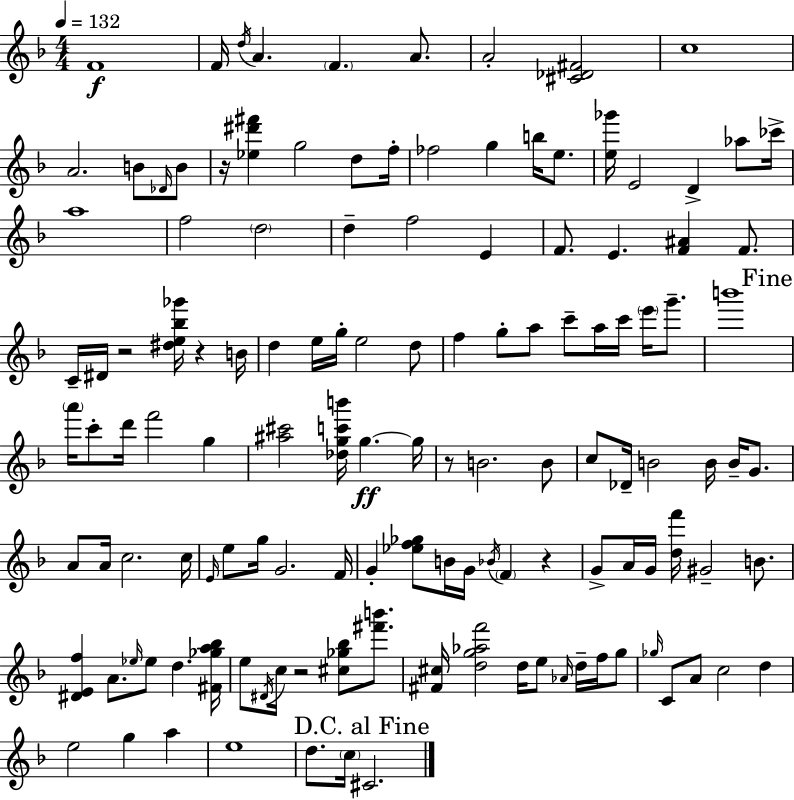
{
  \clef treble
  \numericTimeSignature
  \time 4/4
  \key f \major
  \tempo 4 = 132
  f'1\f | f'16 \acciaccatura { d''16 } a'4. \parenthesize f'4. a'8. | a'2-. <cis' des' fis'>2 | c''1 | \break a'2. b'8 \grace { des'16 } b'8 | r16 <ees'' dis''' fis'''>4 g''2 d''8 f''16-. | fes''2 g''4 b''16 e''8. | <e'' ges'''>16 e'2 d'4-> aes''8 ces'''16-> | \break a''1 | f''2 \parenthesize d''2 | d''4-- f''2 e'4 | f'8. e'4. <f' ais'>4 f'8. | \break c'16-- dis'16 r2 <dis'' e'' bes'' ges'''>16 r4 b'16 | d''4 e''16 g''16-. e''2 d''8 | f''4 g''8-. a''8 c'''8-- a''16 c'''16 \parenthesize e'''16 g'''8.-- | b'''1 | \break \once \override Score.RehearsalMark.break-visibility = #begin-of-line-invisible \once \override Score.RehearsalMark.self-alignment-X = #RIGHT \mark "Fine" \parenthesize a'''16 c'''8-. d'''16 f'''2 g''4 | <ais'' cis'''>2 <des'' g'' c''' b'''>16 g''4.~\ff g''16 | r8 b'2. b'8 | c''8 des'16-- b'2 b'16 b'16-- g'8. | \break a'8 a'16 c''2. c''16 | \grace { e'16 } e''8 g''16 g'2. f'16 | g'4-. <ees'' f'' ges''>8 b'16 g'16 \acciaccatura { bes'16 } \parenthesize f'4 r4 | g'8-> a'16 g'16 <d'' f'''>16 gis'2-- b'8. | \break <dis' e' f''>4 a'8. \grace { ees''16 } ees''8 d''4. <fis' ges'' a'' bes''>16 | e''8 \acciaccatura { dis'16 } c''16 r2 <cis'' ges'' bes''>8 <fis''' b'''>8. | <fis' cis''>16 <d'' g'' aes'' f'''>2 d''16 e''8 \grace { aes'16 } d''16-- f''16 g''8 | \grace { ges''16 } c'8 a'8 c''2 d''4 | \break e''2 g''4 a''4 | e''1 | d''8. \parenthesize c''16 cis'2. | \once \override Score.RehearsalMark.break-visibility = #begin-of-line-invisible \once \override Score.RehearsalMark.self-alignment-X = #RIGHT \mark "D.C. al Fine" \bar "|."
}